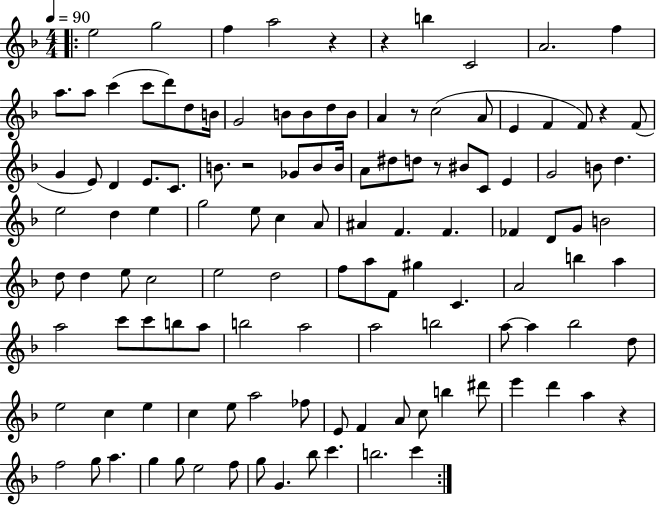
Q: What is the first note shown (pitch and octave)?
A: E5